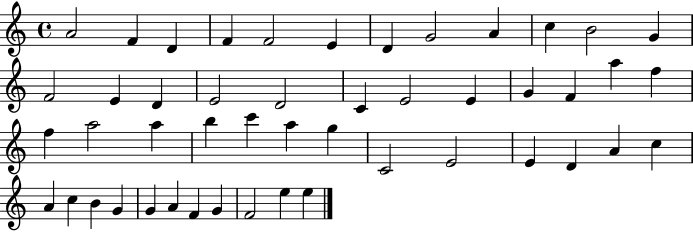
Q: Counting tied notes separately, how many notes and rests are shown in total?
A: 48